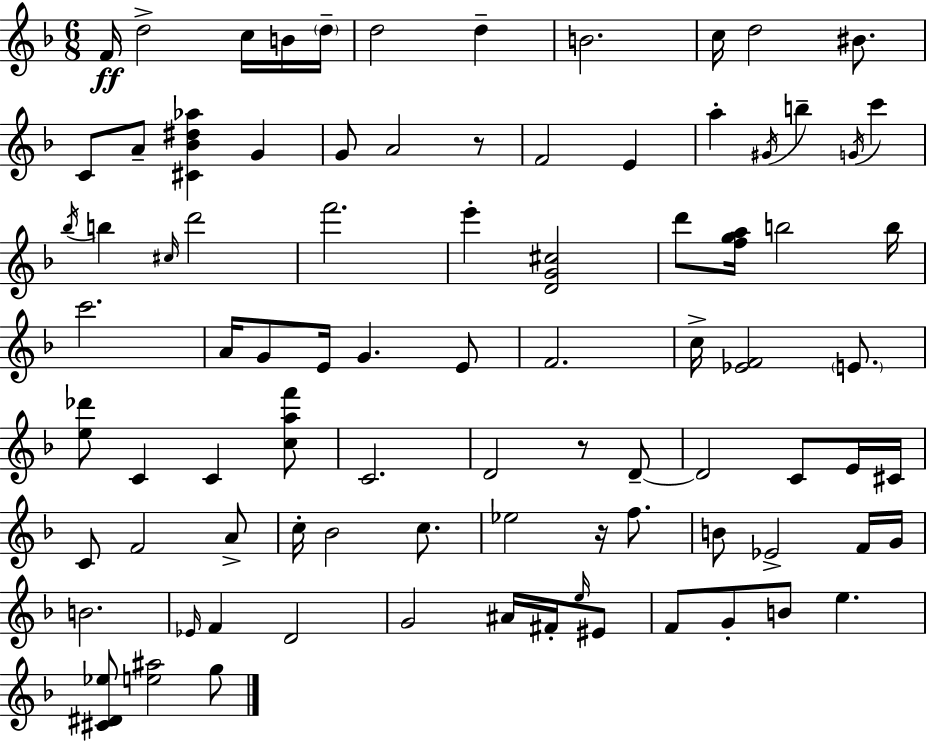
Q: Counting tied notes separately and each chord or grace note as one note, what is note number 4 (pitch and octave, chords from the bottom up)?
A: B4